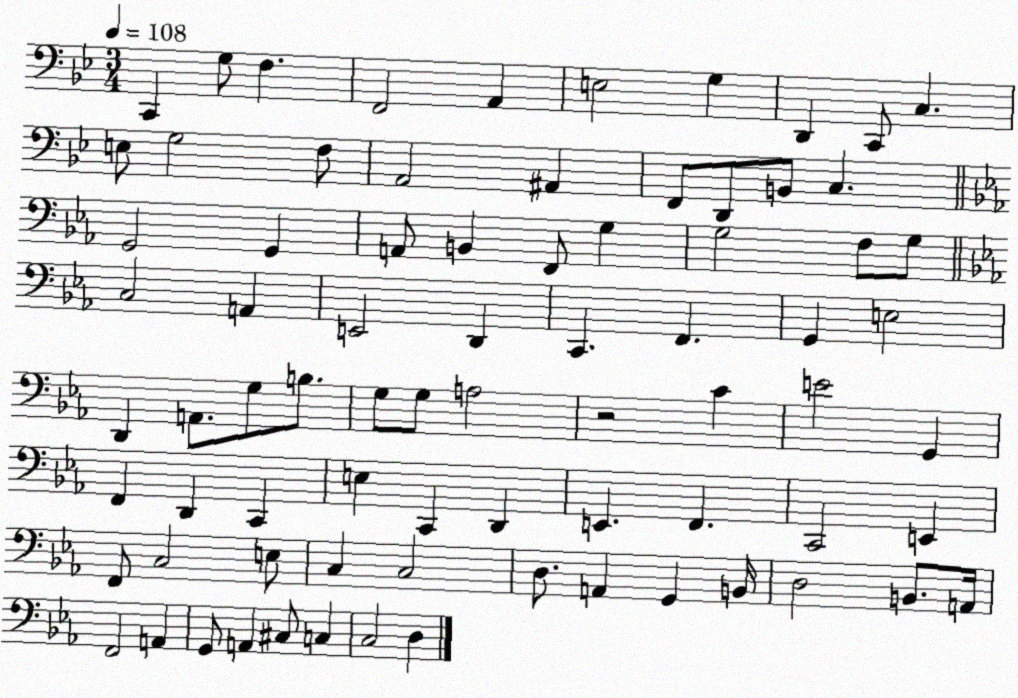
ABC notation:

X:1
T:
M:3/4
L:1/8
Q:1/4=108
K:Bb clef=bass
C,,2 G, F,3 | F,,4 A,,2 | =E,4 G,2 | D,,2 C,, C,3 |
=E, G,4 F, | A,,4 ^A,,2 | F,, D,, =B,, C,3 ||
K:Eb clef=bass
G,,4 G,,2 | =A,, =B,,2 F,, G,2 | G,4 F, G, ||
K:Eb clef=bass
C,4 =A,,2 | =E,,4 D,,2 | C,,3 F,,3 | G,,2 =E,4 |
D,,2 =A,,3/2 G, =B,3/2 | G, G, =A,4 | z4 C2 | =E4 G,,2 |
F,,2 D,,2 C,,2 | =E,2 C,,2 D,,2 | =E,,3 F,,3 | C,,4 =E,,2 |
F,, C,4 =E, | C,2 C,4 | D,3/2 =A,,2 G,,2 =B,,/2 | D,4 =B,,3/2 =A,,/2 |
F,,4 =A,,2 | G,, =A,,2 ^C, =C,2 | C,4 D,2 |]